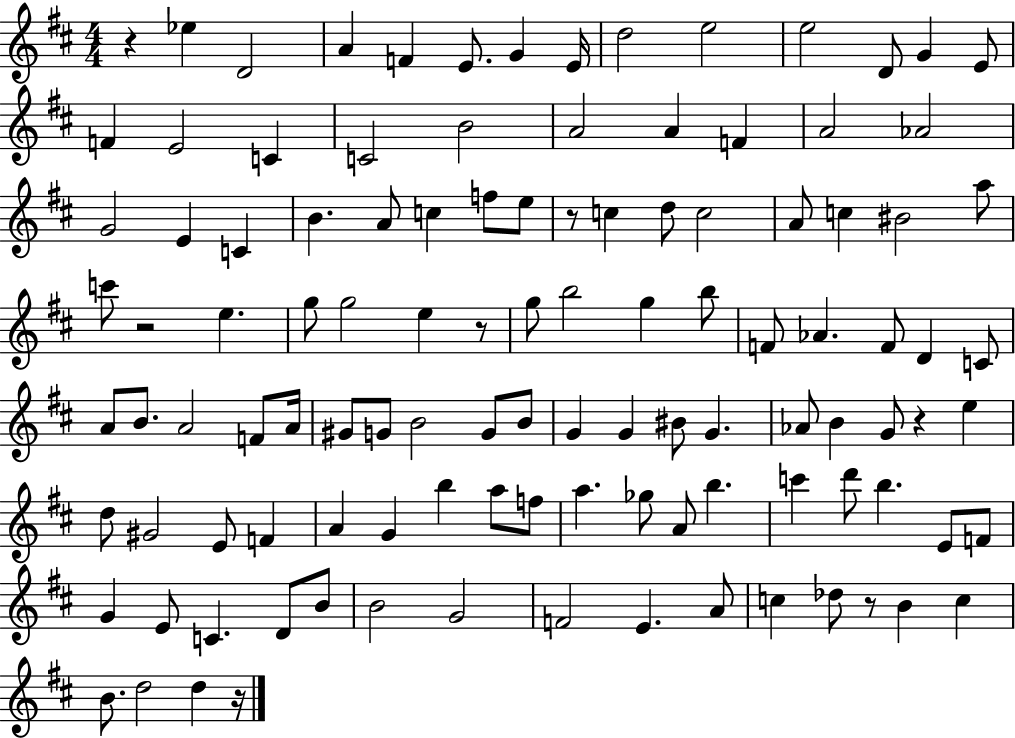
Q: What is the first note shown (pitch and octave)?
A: Eb5